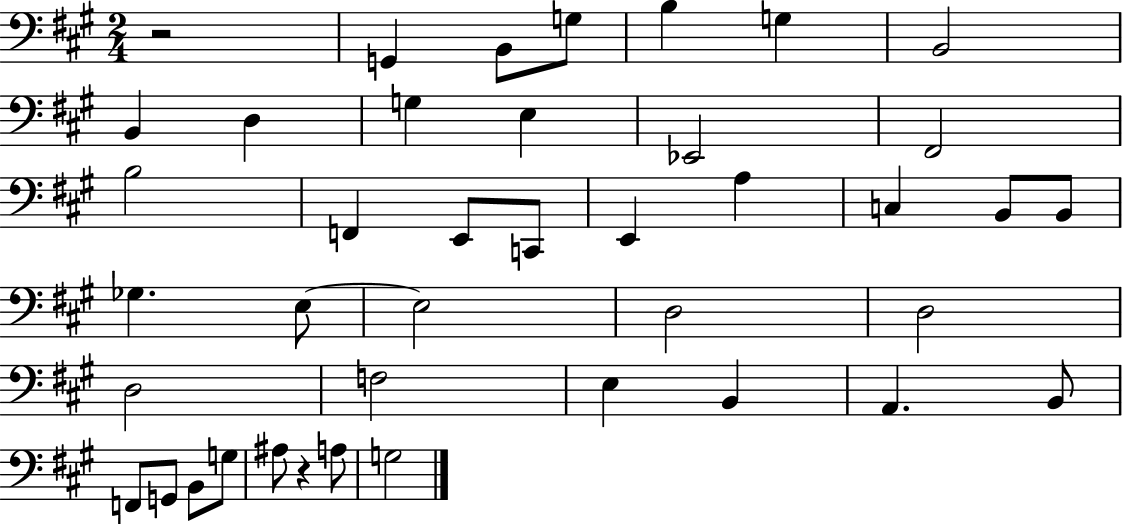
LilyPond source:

{
  \clef bass
  \numericTimeSignature
  \time 2/4
  \key a \major
  r2 | g,4 b,8 g8 | b4 g4 | b,2 | \break b,4 d4 | g4 e4 | ees,2 | fis,2 | \break b2 | f,4 e,8 c,8 | e,4 a4 | c4 b,8 b,8 | \break ges4. e8~ | e2 | d2 | d2 | \break d2 | f2 | e4 b,4 | a,4. b,8 | \break f,8 g,8 b,8 g8 | ais8 r4 a8 | g2 | \bar "|."
}